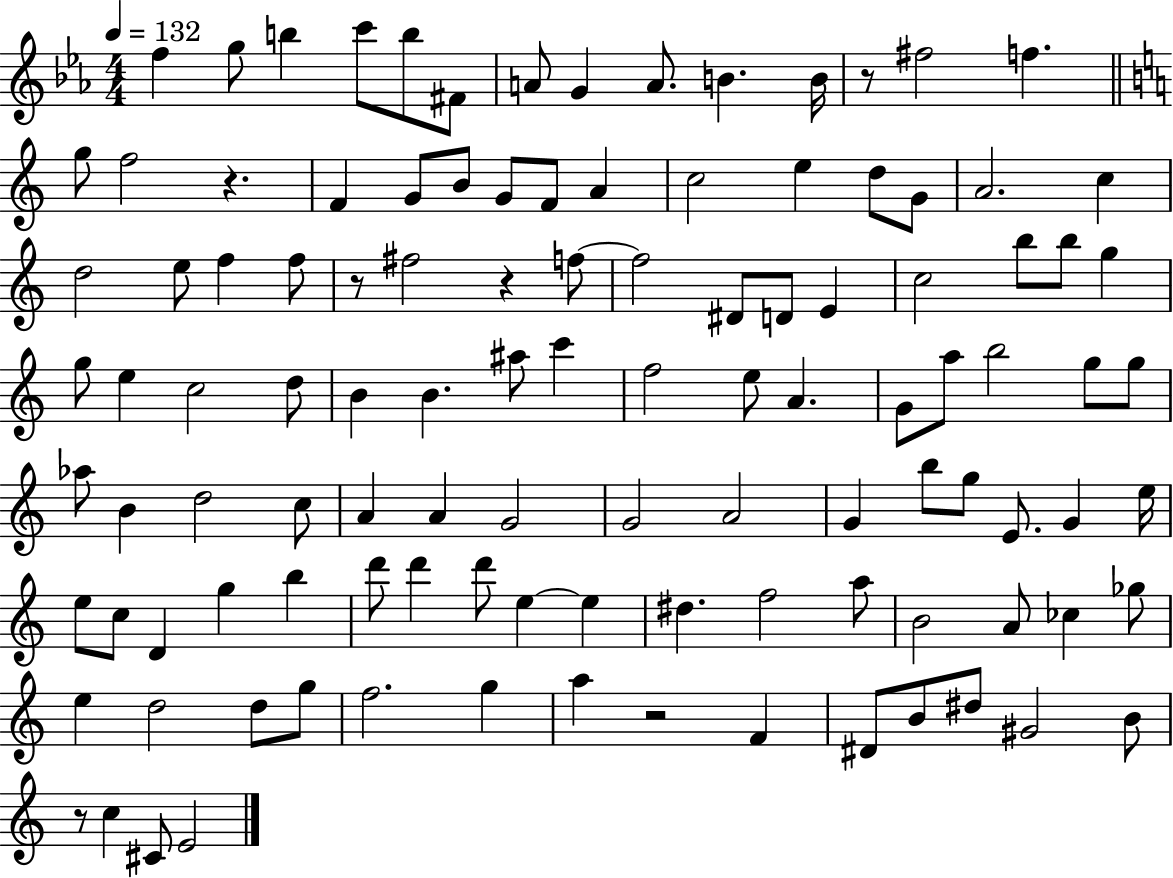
F5/q G5/e B5/q C6/e B5/e F#4/e A4/e G4/q A4/e. B4/q. B4/s R/e F#5/h F5/q. G5/e F5/h R/q. F4/q G4/e B4/e G4/e F4/e A4/q C5/h E5/q D5/e G4/e A4/h. C5/q D5/h E5/e F5/q F5/e R/e F#5/h R/q F5/e F5/h D#4/e D4/e E4/q C5/h B5/e B5/e G5/q G5/e E5/q C5/h D5/e B4/q B4/q. A#5/e C6/q F5/h E5/e A4/q. G4/e A5/e B5/h G5/e G5/e Ab5/e B4/q D5/h C5/e A4/q A4/q G4/h G4/h A4/h G4/q B5/e G5/e E4/e. G4/q E5/s E5/e C5/e D4/q G5/q B5/q D6/e D6/q D6/e E5/q E5/q D#5/q. F5/h A5/e B4/h A4/e Cb5/q Gb5/e E5/q D5/h D5/e G5/e F5/h. G5/q A5/q R/h F4/q D#4/e B4/e D#5/e G#4/h B4/e R/e C5/q C#4/e E4/h